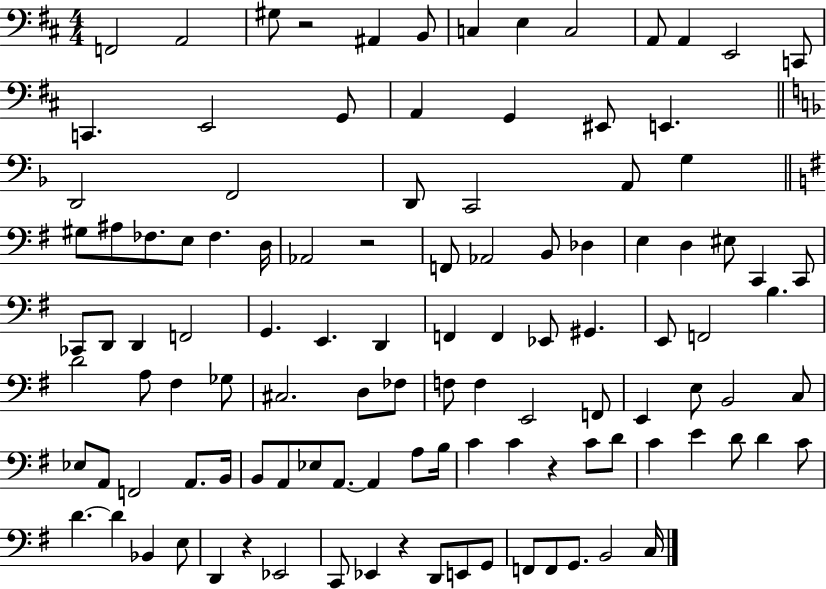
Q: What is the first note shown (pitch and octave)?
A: F2